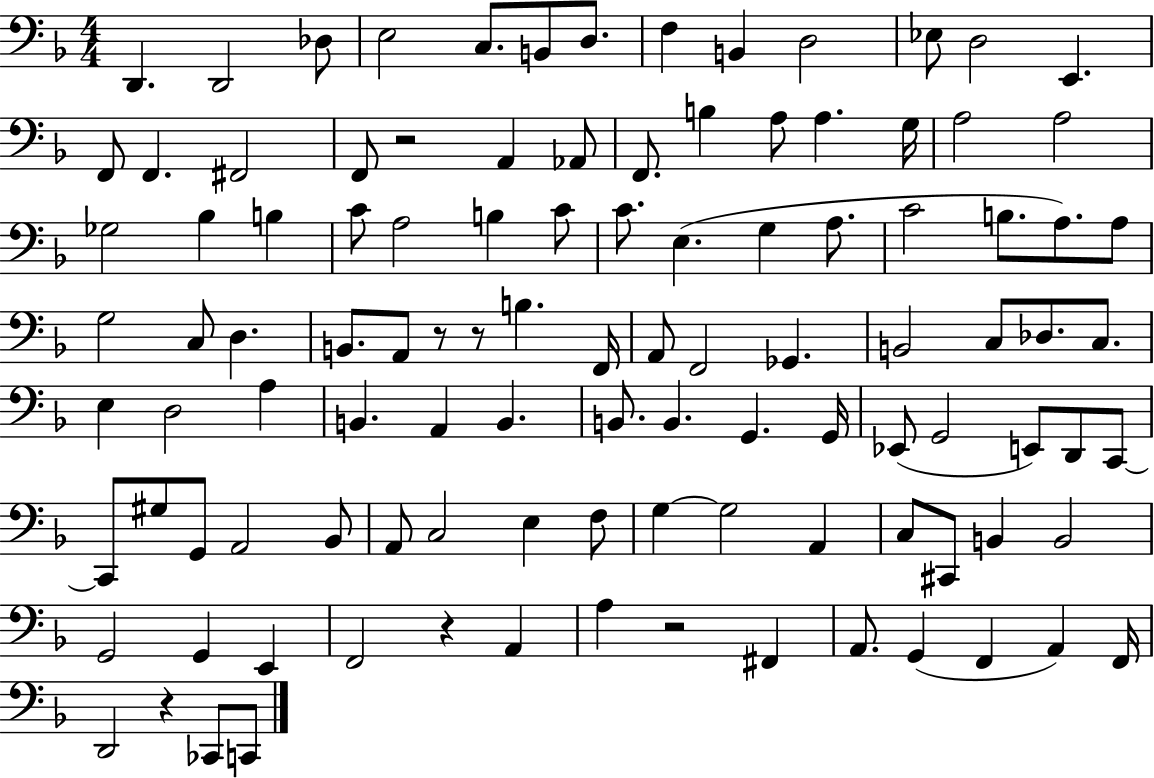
{
  \clef bass
  \numericTimeSignature
  \time 4/4
  \key f \major
  d,4. d,2 des8 | e2 c8. b,8 d8. | f4 b,4 d2 | ees8 d2 e,4. | \break f,8 f,4. fis,2 | f,8 r2 a,4 aes,8 | f,8. b4 a8 a4. g16 | a2 a2 | \break ges2 bes4 b4 | c'8 a2 b4 c'8 | c'8. e4.( g4 a8. | c'2 b8. a8.) a8 | \break g2 c8 d4. | b,8. a,8 r8 r8 b4. f,16 | a,8 f,2 ges,4. | b,2 c8 des8. c8. | \break e4 d2 a4 | b,4. a,4 b,4. | b,8. b,4. g,4. g,16 | ees,8( g,2 e,8) d,8 c,8~ | \break c,8 gis8 g,8 a,2 bes,8 | a,8 c2 e4 f8 | g4~ g2 a,4 | c8 cis,8 b,4 b,2 | \break g,2 g,4 e,4 | f,2 r4 a,4 | a4 r2 fis,4 | a,8. g,4( f,4 a,4) f,16 | \break d,2 r4 ces,8 c,8 | \bar "|."
}